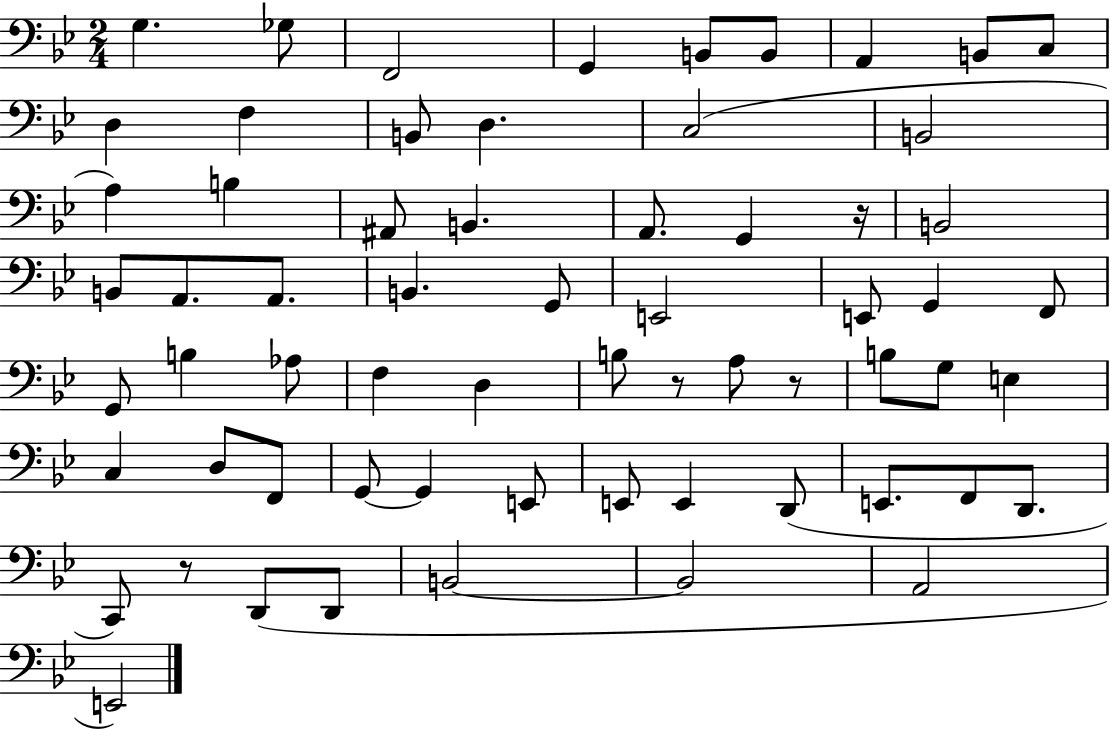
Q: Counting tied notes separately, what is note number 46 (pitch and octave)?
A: G2